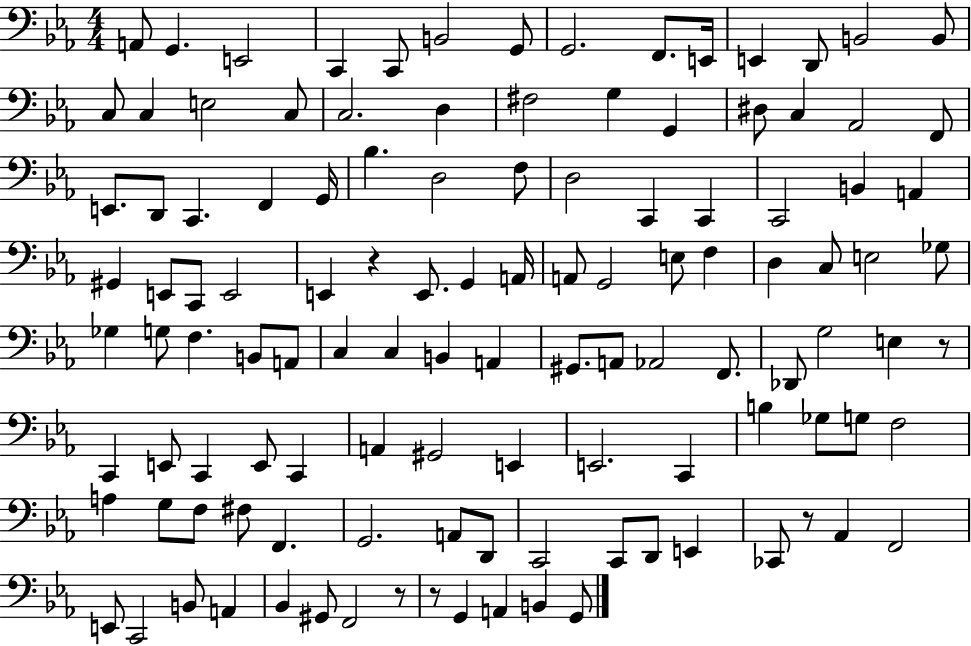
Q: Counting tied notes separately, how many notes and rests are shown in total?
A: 118